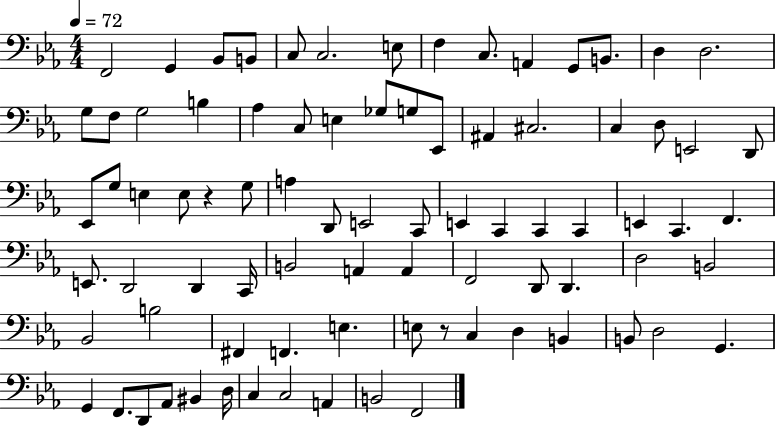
{
  \clef bass
  \numericTimeSignature
  \time 4/4
  \key ees \major
  \tempo 4 = 72
  f,2 g,4 bes,8 b,8 | c8 c2. e8 | f4 c8. a,4 g,8 b,8. | d4 d2. | \break g8 f8 g2 b4 | aes4 c8 e4 ges8 g8 ees,8 | ais,4 cis2. | c4 d8 e,2 d,8 | \break ees,8 g8 e4 e8 r4 g8 | a4 d,8 e,2 c,8 | e,4 c,4 c,4 c,4 | e,4 c,4. f,4. | \break e,8. d,2 d,4 c,16 | b,2 a,4 a,4 | f,2 d,8 d,4. | d2 b,2 | \break bes,2 b2 | fis,4 f,4. e4. | e8 r8 c4 d4 b,4 | b,8 d2 g,4. | \break g,4 f,8. d,8 aes,8 bis,4 d16 | c4 c2 a,4 | b,2 f,2 | \bar "|."
}